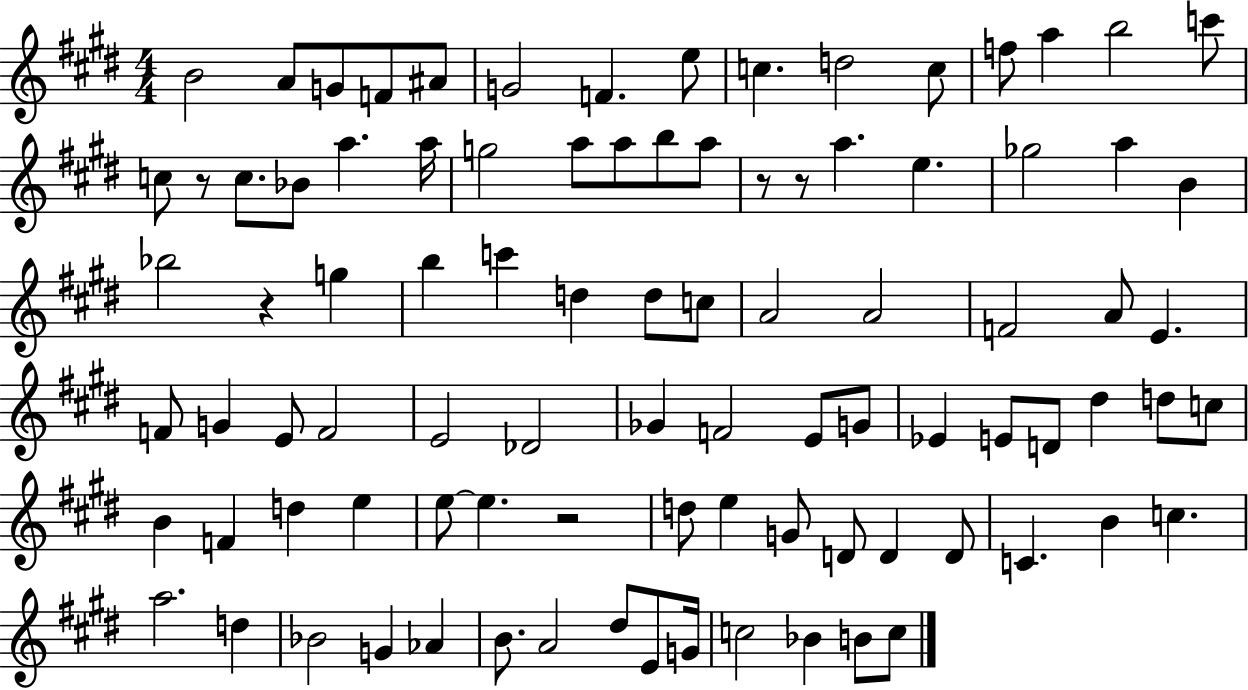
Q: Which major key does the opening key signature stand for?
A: E major